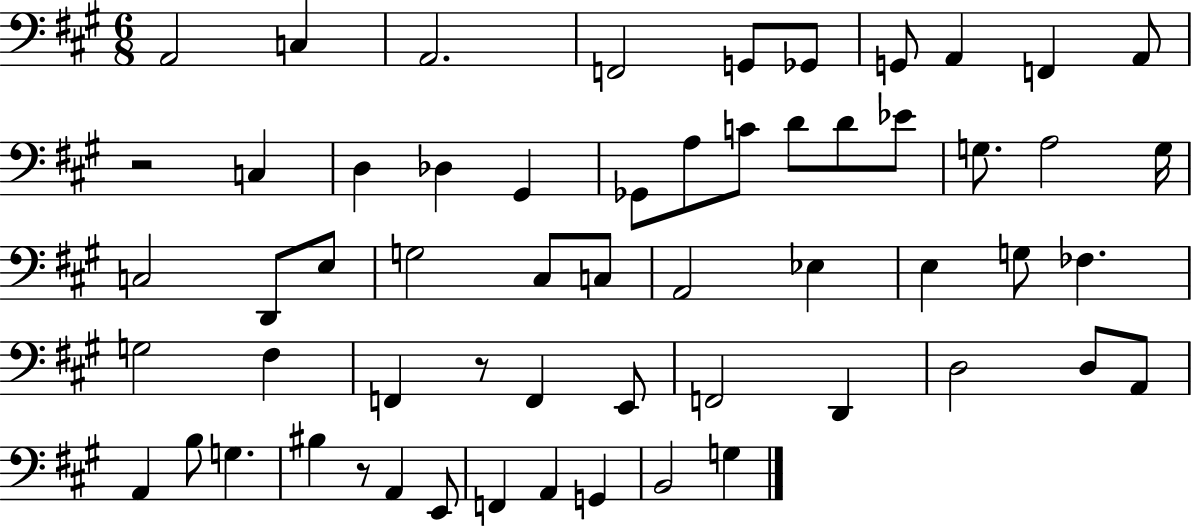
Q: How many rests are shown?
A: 3